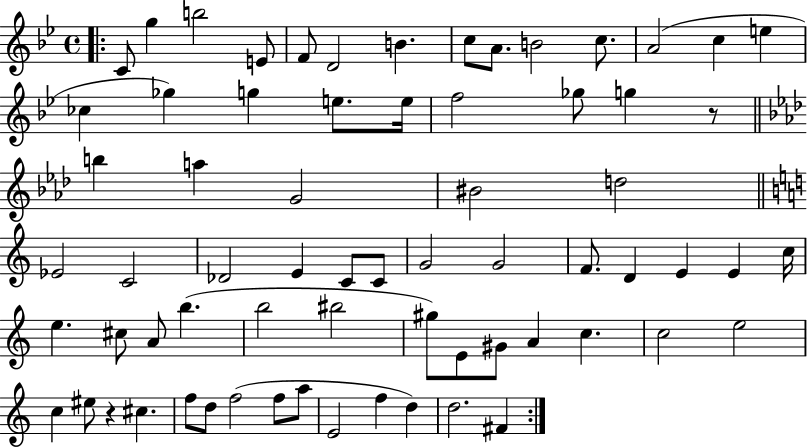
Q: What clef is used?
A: treble